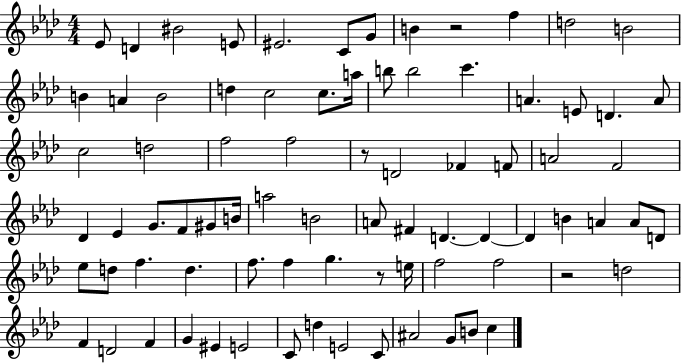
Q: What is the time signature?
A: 4/4